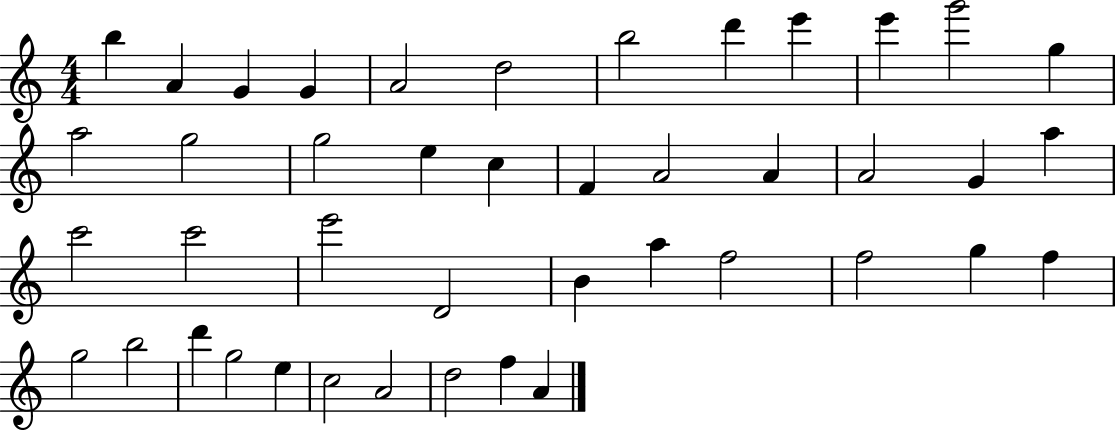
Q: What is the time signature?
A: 4/4